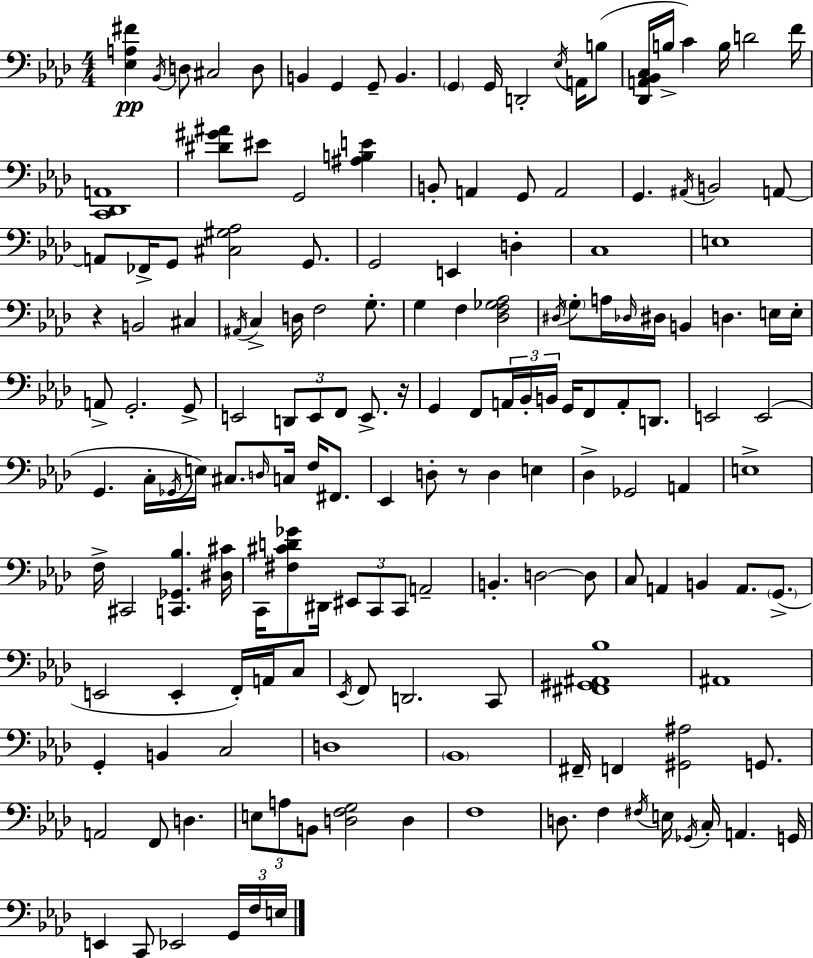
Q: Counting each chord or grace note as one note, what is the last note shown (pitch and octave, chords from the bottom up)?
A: E3